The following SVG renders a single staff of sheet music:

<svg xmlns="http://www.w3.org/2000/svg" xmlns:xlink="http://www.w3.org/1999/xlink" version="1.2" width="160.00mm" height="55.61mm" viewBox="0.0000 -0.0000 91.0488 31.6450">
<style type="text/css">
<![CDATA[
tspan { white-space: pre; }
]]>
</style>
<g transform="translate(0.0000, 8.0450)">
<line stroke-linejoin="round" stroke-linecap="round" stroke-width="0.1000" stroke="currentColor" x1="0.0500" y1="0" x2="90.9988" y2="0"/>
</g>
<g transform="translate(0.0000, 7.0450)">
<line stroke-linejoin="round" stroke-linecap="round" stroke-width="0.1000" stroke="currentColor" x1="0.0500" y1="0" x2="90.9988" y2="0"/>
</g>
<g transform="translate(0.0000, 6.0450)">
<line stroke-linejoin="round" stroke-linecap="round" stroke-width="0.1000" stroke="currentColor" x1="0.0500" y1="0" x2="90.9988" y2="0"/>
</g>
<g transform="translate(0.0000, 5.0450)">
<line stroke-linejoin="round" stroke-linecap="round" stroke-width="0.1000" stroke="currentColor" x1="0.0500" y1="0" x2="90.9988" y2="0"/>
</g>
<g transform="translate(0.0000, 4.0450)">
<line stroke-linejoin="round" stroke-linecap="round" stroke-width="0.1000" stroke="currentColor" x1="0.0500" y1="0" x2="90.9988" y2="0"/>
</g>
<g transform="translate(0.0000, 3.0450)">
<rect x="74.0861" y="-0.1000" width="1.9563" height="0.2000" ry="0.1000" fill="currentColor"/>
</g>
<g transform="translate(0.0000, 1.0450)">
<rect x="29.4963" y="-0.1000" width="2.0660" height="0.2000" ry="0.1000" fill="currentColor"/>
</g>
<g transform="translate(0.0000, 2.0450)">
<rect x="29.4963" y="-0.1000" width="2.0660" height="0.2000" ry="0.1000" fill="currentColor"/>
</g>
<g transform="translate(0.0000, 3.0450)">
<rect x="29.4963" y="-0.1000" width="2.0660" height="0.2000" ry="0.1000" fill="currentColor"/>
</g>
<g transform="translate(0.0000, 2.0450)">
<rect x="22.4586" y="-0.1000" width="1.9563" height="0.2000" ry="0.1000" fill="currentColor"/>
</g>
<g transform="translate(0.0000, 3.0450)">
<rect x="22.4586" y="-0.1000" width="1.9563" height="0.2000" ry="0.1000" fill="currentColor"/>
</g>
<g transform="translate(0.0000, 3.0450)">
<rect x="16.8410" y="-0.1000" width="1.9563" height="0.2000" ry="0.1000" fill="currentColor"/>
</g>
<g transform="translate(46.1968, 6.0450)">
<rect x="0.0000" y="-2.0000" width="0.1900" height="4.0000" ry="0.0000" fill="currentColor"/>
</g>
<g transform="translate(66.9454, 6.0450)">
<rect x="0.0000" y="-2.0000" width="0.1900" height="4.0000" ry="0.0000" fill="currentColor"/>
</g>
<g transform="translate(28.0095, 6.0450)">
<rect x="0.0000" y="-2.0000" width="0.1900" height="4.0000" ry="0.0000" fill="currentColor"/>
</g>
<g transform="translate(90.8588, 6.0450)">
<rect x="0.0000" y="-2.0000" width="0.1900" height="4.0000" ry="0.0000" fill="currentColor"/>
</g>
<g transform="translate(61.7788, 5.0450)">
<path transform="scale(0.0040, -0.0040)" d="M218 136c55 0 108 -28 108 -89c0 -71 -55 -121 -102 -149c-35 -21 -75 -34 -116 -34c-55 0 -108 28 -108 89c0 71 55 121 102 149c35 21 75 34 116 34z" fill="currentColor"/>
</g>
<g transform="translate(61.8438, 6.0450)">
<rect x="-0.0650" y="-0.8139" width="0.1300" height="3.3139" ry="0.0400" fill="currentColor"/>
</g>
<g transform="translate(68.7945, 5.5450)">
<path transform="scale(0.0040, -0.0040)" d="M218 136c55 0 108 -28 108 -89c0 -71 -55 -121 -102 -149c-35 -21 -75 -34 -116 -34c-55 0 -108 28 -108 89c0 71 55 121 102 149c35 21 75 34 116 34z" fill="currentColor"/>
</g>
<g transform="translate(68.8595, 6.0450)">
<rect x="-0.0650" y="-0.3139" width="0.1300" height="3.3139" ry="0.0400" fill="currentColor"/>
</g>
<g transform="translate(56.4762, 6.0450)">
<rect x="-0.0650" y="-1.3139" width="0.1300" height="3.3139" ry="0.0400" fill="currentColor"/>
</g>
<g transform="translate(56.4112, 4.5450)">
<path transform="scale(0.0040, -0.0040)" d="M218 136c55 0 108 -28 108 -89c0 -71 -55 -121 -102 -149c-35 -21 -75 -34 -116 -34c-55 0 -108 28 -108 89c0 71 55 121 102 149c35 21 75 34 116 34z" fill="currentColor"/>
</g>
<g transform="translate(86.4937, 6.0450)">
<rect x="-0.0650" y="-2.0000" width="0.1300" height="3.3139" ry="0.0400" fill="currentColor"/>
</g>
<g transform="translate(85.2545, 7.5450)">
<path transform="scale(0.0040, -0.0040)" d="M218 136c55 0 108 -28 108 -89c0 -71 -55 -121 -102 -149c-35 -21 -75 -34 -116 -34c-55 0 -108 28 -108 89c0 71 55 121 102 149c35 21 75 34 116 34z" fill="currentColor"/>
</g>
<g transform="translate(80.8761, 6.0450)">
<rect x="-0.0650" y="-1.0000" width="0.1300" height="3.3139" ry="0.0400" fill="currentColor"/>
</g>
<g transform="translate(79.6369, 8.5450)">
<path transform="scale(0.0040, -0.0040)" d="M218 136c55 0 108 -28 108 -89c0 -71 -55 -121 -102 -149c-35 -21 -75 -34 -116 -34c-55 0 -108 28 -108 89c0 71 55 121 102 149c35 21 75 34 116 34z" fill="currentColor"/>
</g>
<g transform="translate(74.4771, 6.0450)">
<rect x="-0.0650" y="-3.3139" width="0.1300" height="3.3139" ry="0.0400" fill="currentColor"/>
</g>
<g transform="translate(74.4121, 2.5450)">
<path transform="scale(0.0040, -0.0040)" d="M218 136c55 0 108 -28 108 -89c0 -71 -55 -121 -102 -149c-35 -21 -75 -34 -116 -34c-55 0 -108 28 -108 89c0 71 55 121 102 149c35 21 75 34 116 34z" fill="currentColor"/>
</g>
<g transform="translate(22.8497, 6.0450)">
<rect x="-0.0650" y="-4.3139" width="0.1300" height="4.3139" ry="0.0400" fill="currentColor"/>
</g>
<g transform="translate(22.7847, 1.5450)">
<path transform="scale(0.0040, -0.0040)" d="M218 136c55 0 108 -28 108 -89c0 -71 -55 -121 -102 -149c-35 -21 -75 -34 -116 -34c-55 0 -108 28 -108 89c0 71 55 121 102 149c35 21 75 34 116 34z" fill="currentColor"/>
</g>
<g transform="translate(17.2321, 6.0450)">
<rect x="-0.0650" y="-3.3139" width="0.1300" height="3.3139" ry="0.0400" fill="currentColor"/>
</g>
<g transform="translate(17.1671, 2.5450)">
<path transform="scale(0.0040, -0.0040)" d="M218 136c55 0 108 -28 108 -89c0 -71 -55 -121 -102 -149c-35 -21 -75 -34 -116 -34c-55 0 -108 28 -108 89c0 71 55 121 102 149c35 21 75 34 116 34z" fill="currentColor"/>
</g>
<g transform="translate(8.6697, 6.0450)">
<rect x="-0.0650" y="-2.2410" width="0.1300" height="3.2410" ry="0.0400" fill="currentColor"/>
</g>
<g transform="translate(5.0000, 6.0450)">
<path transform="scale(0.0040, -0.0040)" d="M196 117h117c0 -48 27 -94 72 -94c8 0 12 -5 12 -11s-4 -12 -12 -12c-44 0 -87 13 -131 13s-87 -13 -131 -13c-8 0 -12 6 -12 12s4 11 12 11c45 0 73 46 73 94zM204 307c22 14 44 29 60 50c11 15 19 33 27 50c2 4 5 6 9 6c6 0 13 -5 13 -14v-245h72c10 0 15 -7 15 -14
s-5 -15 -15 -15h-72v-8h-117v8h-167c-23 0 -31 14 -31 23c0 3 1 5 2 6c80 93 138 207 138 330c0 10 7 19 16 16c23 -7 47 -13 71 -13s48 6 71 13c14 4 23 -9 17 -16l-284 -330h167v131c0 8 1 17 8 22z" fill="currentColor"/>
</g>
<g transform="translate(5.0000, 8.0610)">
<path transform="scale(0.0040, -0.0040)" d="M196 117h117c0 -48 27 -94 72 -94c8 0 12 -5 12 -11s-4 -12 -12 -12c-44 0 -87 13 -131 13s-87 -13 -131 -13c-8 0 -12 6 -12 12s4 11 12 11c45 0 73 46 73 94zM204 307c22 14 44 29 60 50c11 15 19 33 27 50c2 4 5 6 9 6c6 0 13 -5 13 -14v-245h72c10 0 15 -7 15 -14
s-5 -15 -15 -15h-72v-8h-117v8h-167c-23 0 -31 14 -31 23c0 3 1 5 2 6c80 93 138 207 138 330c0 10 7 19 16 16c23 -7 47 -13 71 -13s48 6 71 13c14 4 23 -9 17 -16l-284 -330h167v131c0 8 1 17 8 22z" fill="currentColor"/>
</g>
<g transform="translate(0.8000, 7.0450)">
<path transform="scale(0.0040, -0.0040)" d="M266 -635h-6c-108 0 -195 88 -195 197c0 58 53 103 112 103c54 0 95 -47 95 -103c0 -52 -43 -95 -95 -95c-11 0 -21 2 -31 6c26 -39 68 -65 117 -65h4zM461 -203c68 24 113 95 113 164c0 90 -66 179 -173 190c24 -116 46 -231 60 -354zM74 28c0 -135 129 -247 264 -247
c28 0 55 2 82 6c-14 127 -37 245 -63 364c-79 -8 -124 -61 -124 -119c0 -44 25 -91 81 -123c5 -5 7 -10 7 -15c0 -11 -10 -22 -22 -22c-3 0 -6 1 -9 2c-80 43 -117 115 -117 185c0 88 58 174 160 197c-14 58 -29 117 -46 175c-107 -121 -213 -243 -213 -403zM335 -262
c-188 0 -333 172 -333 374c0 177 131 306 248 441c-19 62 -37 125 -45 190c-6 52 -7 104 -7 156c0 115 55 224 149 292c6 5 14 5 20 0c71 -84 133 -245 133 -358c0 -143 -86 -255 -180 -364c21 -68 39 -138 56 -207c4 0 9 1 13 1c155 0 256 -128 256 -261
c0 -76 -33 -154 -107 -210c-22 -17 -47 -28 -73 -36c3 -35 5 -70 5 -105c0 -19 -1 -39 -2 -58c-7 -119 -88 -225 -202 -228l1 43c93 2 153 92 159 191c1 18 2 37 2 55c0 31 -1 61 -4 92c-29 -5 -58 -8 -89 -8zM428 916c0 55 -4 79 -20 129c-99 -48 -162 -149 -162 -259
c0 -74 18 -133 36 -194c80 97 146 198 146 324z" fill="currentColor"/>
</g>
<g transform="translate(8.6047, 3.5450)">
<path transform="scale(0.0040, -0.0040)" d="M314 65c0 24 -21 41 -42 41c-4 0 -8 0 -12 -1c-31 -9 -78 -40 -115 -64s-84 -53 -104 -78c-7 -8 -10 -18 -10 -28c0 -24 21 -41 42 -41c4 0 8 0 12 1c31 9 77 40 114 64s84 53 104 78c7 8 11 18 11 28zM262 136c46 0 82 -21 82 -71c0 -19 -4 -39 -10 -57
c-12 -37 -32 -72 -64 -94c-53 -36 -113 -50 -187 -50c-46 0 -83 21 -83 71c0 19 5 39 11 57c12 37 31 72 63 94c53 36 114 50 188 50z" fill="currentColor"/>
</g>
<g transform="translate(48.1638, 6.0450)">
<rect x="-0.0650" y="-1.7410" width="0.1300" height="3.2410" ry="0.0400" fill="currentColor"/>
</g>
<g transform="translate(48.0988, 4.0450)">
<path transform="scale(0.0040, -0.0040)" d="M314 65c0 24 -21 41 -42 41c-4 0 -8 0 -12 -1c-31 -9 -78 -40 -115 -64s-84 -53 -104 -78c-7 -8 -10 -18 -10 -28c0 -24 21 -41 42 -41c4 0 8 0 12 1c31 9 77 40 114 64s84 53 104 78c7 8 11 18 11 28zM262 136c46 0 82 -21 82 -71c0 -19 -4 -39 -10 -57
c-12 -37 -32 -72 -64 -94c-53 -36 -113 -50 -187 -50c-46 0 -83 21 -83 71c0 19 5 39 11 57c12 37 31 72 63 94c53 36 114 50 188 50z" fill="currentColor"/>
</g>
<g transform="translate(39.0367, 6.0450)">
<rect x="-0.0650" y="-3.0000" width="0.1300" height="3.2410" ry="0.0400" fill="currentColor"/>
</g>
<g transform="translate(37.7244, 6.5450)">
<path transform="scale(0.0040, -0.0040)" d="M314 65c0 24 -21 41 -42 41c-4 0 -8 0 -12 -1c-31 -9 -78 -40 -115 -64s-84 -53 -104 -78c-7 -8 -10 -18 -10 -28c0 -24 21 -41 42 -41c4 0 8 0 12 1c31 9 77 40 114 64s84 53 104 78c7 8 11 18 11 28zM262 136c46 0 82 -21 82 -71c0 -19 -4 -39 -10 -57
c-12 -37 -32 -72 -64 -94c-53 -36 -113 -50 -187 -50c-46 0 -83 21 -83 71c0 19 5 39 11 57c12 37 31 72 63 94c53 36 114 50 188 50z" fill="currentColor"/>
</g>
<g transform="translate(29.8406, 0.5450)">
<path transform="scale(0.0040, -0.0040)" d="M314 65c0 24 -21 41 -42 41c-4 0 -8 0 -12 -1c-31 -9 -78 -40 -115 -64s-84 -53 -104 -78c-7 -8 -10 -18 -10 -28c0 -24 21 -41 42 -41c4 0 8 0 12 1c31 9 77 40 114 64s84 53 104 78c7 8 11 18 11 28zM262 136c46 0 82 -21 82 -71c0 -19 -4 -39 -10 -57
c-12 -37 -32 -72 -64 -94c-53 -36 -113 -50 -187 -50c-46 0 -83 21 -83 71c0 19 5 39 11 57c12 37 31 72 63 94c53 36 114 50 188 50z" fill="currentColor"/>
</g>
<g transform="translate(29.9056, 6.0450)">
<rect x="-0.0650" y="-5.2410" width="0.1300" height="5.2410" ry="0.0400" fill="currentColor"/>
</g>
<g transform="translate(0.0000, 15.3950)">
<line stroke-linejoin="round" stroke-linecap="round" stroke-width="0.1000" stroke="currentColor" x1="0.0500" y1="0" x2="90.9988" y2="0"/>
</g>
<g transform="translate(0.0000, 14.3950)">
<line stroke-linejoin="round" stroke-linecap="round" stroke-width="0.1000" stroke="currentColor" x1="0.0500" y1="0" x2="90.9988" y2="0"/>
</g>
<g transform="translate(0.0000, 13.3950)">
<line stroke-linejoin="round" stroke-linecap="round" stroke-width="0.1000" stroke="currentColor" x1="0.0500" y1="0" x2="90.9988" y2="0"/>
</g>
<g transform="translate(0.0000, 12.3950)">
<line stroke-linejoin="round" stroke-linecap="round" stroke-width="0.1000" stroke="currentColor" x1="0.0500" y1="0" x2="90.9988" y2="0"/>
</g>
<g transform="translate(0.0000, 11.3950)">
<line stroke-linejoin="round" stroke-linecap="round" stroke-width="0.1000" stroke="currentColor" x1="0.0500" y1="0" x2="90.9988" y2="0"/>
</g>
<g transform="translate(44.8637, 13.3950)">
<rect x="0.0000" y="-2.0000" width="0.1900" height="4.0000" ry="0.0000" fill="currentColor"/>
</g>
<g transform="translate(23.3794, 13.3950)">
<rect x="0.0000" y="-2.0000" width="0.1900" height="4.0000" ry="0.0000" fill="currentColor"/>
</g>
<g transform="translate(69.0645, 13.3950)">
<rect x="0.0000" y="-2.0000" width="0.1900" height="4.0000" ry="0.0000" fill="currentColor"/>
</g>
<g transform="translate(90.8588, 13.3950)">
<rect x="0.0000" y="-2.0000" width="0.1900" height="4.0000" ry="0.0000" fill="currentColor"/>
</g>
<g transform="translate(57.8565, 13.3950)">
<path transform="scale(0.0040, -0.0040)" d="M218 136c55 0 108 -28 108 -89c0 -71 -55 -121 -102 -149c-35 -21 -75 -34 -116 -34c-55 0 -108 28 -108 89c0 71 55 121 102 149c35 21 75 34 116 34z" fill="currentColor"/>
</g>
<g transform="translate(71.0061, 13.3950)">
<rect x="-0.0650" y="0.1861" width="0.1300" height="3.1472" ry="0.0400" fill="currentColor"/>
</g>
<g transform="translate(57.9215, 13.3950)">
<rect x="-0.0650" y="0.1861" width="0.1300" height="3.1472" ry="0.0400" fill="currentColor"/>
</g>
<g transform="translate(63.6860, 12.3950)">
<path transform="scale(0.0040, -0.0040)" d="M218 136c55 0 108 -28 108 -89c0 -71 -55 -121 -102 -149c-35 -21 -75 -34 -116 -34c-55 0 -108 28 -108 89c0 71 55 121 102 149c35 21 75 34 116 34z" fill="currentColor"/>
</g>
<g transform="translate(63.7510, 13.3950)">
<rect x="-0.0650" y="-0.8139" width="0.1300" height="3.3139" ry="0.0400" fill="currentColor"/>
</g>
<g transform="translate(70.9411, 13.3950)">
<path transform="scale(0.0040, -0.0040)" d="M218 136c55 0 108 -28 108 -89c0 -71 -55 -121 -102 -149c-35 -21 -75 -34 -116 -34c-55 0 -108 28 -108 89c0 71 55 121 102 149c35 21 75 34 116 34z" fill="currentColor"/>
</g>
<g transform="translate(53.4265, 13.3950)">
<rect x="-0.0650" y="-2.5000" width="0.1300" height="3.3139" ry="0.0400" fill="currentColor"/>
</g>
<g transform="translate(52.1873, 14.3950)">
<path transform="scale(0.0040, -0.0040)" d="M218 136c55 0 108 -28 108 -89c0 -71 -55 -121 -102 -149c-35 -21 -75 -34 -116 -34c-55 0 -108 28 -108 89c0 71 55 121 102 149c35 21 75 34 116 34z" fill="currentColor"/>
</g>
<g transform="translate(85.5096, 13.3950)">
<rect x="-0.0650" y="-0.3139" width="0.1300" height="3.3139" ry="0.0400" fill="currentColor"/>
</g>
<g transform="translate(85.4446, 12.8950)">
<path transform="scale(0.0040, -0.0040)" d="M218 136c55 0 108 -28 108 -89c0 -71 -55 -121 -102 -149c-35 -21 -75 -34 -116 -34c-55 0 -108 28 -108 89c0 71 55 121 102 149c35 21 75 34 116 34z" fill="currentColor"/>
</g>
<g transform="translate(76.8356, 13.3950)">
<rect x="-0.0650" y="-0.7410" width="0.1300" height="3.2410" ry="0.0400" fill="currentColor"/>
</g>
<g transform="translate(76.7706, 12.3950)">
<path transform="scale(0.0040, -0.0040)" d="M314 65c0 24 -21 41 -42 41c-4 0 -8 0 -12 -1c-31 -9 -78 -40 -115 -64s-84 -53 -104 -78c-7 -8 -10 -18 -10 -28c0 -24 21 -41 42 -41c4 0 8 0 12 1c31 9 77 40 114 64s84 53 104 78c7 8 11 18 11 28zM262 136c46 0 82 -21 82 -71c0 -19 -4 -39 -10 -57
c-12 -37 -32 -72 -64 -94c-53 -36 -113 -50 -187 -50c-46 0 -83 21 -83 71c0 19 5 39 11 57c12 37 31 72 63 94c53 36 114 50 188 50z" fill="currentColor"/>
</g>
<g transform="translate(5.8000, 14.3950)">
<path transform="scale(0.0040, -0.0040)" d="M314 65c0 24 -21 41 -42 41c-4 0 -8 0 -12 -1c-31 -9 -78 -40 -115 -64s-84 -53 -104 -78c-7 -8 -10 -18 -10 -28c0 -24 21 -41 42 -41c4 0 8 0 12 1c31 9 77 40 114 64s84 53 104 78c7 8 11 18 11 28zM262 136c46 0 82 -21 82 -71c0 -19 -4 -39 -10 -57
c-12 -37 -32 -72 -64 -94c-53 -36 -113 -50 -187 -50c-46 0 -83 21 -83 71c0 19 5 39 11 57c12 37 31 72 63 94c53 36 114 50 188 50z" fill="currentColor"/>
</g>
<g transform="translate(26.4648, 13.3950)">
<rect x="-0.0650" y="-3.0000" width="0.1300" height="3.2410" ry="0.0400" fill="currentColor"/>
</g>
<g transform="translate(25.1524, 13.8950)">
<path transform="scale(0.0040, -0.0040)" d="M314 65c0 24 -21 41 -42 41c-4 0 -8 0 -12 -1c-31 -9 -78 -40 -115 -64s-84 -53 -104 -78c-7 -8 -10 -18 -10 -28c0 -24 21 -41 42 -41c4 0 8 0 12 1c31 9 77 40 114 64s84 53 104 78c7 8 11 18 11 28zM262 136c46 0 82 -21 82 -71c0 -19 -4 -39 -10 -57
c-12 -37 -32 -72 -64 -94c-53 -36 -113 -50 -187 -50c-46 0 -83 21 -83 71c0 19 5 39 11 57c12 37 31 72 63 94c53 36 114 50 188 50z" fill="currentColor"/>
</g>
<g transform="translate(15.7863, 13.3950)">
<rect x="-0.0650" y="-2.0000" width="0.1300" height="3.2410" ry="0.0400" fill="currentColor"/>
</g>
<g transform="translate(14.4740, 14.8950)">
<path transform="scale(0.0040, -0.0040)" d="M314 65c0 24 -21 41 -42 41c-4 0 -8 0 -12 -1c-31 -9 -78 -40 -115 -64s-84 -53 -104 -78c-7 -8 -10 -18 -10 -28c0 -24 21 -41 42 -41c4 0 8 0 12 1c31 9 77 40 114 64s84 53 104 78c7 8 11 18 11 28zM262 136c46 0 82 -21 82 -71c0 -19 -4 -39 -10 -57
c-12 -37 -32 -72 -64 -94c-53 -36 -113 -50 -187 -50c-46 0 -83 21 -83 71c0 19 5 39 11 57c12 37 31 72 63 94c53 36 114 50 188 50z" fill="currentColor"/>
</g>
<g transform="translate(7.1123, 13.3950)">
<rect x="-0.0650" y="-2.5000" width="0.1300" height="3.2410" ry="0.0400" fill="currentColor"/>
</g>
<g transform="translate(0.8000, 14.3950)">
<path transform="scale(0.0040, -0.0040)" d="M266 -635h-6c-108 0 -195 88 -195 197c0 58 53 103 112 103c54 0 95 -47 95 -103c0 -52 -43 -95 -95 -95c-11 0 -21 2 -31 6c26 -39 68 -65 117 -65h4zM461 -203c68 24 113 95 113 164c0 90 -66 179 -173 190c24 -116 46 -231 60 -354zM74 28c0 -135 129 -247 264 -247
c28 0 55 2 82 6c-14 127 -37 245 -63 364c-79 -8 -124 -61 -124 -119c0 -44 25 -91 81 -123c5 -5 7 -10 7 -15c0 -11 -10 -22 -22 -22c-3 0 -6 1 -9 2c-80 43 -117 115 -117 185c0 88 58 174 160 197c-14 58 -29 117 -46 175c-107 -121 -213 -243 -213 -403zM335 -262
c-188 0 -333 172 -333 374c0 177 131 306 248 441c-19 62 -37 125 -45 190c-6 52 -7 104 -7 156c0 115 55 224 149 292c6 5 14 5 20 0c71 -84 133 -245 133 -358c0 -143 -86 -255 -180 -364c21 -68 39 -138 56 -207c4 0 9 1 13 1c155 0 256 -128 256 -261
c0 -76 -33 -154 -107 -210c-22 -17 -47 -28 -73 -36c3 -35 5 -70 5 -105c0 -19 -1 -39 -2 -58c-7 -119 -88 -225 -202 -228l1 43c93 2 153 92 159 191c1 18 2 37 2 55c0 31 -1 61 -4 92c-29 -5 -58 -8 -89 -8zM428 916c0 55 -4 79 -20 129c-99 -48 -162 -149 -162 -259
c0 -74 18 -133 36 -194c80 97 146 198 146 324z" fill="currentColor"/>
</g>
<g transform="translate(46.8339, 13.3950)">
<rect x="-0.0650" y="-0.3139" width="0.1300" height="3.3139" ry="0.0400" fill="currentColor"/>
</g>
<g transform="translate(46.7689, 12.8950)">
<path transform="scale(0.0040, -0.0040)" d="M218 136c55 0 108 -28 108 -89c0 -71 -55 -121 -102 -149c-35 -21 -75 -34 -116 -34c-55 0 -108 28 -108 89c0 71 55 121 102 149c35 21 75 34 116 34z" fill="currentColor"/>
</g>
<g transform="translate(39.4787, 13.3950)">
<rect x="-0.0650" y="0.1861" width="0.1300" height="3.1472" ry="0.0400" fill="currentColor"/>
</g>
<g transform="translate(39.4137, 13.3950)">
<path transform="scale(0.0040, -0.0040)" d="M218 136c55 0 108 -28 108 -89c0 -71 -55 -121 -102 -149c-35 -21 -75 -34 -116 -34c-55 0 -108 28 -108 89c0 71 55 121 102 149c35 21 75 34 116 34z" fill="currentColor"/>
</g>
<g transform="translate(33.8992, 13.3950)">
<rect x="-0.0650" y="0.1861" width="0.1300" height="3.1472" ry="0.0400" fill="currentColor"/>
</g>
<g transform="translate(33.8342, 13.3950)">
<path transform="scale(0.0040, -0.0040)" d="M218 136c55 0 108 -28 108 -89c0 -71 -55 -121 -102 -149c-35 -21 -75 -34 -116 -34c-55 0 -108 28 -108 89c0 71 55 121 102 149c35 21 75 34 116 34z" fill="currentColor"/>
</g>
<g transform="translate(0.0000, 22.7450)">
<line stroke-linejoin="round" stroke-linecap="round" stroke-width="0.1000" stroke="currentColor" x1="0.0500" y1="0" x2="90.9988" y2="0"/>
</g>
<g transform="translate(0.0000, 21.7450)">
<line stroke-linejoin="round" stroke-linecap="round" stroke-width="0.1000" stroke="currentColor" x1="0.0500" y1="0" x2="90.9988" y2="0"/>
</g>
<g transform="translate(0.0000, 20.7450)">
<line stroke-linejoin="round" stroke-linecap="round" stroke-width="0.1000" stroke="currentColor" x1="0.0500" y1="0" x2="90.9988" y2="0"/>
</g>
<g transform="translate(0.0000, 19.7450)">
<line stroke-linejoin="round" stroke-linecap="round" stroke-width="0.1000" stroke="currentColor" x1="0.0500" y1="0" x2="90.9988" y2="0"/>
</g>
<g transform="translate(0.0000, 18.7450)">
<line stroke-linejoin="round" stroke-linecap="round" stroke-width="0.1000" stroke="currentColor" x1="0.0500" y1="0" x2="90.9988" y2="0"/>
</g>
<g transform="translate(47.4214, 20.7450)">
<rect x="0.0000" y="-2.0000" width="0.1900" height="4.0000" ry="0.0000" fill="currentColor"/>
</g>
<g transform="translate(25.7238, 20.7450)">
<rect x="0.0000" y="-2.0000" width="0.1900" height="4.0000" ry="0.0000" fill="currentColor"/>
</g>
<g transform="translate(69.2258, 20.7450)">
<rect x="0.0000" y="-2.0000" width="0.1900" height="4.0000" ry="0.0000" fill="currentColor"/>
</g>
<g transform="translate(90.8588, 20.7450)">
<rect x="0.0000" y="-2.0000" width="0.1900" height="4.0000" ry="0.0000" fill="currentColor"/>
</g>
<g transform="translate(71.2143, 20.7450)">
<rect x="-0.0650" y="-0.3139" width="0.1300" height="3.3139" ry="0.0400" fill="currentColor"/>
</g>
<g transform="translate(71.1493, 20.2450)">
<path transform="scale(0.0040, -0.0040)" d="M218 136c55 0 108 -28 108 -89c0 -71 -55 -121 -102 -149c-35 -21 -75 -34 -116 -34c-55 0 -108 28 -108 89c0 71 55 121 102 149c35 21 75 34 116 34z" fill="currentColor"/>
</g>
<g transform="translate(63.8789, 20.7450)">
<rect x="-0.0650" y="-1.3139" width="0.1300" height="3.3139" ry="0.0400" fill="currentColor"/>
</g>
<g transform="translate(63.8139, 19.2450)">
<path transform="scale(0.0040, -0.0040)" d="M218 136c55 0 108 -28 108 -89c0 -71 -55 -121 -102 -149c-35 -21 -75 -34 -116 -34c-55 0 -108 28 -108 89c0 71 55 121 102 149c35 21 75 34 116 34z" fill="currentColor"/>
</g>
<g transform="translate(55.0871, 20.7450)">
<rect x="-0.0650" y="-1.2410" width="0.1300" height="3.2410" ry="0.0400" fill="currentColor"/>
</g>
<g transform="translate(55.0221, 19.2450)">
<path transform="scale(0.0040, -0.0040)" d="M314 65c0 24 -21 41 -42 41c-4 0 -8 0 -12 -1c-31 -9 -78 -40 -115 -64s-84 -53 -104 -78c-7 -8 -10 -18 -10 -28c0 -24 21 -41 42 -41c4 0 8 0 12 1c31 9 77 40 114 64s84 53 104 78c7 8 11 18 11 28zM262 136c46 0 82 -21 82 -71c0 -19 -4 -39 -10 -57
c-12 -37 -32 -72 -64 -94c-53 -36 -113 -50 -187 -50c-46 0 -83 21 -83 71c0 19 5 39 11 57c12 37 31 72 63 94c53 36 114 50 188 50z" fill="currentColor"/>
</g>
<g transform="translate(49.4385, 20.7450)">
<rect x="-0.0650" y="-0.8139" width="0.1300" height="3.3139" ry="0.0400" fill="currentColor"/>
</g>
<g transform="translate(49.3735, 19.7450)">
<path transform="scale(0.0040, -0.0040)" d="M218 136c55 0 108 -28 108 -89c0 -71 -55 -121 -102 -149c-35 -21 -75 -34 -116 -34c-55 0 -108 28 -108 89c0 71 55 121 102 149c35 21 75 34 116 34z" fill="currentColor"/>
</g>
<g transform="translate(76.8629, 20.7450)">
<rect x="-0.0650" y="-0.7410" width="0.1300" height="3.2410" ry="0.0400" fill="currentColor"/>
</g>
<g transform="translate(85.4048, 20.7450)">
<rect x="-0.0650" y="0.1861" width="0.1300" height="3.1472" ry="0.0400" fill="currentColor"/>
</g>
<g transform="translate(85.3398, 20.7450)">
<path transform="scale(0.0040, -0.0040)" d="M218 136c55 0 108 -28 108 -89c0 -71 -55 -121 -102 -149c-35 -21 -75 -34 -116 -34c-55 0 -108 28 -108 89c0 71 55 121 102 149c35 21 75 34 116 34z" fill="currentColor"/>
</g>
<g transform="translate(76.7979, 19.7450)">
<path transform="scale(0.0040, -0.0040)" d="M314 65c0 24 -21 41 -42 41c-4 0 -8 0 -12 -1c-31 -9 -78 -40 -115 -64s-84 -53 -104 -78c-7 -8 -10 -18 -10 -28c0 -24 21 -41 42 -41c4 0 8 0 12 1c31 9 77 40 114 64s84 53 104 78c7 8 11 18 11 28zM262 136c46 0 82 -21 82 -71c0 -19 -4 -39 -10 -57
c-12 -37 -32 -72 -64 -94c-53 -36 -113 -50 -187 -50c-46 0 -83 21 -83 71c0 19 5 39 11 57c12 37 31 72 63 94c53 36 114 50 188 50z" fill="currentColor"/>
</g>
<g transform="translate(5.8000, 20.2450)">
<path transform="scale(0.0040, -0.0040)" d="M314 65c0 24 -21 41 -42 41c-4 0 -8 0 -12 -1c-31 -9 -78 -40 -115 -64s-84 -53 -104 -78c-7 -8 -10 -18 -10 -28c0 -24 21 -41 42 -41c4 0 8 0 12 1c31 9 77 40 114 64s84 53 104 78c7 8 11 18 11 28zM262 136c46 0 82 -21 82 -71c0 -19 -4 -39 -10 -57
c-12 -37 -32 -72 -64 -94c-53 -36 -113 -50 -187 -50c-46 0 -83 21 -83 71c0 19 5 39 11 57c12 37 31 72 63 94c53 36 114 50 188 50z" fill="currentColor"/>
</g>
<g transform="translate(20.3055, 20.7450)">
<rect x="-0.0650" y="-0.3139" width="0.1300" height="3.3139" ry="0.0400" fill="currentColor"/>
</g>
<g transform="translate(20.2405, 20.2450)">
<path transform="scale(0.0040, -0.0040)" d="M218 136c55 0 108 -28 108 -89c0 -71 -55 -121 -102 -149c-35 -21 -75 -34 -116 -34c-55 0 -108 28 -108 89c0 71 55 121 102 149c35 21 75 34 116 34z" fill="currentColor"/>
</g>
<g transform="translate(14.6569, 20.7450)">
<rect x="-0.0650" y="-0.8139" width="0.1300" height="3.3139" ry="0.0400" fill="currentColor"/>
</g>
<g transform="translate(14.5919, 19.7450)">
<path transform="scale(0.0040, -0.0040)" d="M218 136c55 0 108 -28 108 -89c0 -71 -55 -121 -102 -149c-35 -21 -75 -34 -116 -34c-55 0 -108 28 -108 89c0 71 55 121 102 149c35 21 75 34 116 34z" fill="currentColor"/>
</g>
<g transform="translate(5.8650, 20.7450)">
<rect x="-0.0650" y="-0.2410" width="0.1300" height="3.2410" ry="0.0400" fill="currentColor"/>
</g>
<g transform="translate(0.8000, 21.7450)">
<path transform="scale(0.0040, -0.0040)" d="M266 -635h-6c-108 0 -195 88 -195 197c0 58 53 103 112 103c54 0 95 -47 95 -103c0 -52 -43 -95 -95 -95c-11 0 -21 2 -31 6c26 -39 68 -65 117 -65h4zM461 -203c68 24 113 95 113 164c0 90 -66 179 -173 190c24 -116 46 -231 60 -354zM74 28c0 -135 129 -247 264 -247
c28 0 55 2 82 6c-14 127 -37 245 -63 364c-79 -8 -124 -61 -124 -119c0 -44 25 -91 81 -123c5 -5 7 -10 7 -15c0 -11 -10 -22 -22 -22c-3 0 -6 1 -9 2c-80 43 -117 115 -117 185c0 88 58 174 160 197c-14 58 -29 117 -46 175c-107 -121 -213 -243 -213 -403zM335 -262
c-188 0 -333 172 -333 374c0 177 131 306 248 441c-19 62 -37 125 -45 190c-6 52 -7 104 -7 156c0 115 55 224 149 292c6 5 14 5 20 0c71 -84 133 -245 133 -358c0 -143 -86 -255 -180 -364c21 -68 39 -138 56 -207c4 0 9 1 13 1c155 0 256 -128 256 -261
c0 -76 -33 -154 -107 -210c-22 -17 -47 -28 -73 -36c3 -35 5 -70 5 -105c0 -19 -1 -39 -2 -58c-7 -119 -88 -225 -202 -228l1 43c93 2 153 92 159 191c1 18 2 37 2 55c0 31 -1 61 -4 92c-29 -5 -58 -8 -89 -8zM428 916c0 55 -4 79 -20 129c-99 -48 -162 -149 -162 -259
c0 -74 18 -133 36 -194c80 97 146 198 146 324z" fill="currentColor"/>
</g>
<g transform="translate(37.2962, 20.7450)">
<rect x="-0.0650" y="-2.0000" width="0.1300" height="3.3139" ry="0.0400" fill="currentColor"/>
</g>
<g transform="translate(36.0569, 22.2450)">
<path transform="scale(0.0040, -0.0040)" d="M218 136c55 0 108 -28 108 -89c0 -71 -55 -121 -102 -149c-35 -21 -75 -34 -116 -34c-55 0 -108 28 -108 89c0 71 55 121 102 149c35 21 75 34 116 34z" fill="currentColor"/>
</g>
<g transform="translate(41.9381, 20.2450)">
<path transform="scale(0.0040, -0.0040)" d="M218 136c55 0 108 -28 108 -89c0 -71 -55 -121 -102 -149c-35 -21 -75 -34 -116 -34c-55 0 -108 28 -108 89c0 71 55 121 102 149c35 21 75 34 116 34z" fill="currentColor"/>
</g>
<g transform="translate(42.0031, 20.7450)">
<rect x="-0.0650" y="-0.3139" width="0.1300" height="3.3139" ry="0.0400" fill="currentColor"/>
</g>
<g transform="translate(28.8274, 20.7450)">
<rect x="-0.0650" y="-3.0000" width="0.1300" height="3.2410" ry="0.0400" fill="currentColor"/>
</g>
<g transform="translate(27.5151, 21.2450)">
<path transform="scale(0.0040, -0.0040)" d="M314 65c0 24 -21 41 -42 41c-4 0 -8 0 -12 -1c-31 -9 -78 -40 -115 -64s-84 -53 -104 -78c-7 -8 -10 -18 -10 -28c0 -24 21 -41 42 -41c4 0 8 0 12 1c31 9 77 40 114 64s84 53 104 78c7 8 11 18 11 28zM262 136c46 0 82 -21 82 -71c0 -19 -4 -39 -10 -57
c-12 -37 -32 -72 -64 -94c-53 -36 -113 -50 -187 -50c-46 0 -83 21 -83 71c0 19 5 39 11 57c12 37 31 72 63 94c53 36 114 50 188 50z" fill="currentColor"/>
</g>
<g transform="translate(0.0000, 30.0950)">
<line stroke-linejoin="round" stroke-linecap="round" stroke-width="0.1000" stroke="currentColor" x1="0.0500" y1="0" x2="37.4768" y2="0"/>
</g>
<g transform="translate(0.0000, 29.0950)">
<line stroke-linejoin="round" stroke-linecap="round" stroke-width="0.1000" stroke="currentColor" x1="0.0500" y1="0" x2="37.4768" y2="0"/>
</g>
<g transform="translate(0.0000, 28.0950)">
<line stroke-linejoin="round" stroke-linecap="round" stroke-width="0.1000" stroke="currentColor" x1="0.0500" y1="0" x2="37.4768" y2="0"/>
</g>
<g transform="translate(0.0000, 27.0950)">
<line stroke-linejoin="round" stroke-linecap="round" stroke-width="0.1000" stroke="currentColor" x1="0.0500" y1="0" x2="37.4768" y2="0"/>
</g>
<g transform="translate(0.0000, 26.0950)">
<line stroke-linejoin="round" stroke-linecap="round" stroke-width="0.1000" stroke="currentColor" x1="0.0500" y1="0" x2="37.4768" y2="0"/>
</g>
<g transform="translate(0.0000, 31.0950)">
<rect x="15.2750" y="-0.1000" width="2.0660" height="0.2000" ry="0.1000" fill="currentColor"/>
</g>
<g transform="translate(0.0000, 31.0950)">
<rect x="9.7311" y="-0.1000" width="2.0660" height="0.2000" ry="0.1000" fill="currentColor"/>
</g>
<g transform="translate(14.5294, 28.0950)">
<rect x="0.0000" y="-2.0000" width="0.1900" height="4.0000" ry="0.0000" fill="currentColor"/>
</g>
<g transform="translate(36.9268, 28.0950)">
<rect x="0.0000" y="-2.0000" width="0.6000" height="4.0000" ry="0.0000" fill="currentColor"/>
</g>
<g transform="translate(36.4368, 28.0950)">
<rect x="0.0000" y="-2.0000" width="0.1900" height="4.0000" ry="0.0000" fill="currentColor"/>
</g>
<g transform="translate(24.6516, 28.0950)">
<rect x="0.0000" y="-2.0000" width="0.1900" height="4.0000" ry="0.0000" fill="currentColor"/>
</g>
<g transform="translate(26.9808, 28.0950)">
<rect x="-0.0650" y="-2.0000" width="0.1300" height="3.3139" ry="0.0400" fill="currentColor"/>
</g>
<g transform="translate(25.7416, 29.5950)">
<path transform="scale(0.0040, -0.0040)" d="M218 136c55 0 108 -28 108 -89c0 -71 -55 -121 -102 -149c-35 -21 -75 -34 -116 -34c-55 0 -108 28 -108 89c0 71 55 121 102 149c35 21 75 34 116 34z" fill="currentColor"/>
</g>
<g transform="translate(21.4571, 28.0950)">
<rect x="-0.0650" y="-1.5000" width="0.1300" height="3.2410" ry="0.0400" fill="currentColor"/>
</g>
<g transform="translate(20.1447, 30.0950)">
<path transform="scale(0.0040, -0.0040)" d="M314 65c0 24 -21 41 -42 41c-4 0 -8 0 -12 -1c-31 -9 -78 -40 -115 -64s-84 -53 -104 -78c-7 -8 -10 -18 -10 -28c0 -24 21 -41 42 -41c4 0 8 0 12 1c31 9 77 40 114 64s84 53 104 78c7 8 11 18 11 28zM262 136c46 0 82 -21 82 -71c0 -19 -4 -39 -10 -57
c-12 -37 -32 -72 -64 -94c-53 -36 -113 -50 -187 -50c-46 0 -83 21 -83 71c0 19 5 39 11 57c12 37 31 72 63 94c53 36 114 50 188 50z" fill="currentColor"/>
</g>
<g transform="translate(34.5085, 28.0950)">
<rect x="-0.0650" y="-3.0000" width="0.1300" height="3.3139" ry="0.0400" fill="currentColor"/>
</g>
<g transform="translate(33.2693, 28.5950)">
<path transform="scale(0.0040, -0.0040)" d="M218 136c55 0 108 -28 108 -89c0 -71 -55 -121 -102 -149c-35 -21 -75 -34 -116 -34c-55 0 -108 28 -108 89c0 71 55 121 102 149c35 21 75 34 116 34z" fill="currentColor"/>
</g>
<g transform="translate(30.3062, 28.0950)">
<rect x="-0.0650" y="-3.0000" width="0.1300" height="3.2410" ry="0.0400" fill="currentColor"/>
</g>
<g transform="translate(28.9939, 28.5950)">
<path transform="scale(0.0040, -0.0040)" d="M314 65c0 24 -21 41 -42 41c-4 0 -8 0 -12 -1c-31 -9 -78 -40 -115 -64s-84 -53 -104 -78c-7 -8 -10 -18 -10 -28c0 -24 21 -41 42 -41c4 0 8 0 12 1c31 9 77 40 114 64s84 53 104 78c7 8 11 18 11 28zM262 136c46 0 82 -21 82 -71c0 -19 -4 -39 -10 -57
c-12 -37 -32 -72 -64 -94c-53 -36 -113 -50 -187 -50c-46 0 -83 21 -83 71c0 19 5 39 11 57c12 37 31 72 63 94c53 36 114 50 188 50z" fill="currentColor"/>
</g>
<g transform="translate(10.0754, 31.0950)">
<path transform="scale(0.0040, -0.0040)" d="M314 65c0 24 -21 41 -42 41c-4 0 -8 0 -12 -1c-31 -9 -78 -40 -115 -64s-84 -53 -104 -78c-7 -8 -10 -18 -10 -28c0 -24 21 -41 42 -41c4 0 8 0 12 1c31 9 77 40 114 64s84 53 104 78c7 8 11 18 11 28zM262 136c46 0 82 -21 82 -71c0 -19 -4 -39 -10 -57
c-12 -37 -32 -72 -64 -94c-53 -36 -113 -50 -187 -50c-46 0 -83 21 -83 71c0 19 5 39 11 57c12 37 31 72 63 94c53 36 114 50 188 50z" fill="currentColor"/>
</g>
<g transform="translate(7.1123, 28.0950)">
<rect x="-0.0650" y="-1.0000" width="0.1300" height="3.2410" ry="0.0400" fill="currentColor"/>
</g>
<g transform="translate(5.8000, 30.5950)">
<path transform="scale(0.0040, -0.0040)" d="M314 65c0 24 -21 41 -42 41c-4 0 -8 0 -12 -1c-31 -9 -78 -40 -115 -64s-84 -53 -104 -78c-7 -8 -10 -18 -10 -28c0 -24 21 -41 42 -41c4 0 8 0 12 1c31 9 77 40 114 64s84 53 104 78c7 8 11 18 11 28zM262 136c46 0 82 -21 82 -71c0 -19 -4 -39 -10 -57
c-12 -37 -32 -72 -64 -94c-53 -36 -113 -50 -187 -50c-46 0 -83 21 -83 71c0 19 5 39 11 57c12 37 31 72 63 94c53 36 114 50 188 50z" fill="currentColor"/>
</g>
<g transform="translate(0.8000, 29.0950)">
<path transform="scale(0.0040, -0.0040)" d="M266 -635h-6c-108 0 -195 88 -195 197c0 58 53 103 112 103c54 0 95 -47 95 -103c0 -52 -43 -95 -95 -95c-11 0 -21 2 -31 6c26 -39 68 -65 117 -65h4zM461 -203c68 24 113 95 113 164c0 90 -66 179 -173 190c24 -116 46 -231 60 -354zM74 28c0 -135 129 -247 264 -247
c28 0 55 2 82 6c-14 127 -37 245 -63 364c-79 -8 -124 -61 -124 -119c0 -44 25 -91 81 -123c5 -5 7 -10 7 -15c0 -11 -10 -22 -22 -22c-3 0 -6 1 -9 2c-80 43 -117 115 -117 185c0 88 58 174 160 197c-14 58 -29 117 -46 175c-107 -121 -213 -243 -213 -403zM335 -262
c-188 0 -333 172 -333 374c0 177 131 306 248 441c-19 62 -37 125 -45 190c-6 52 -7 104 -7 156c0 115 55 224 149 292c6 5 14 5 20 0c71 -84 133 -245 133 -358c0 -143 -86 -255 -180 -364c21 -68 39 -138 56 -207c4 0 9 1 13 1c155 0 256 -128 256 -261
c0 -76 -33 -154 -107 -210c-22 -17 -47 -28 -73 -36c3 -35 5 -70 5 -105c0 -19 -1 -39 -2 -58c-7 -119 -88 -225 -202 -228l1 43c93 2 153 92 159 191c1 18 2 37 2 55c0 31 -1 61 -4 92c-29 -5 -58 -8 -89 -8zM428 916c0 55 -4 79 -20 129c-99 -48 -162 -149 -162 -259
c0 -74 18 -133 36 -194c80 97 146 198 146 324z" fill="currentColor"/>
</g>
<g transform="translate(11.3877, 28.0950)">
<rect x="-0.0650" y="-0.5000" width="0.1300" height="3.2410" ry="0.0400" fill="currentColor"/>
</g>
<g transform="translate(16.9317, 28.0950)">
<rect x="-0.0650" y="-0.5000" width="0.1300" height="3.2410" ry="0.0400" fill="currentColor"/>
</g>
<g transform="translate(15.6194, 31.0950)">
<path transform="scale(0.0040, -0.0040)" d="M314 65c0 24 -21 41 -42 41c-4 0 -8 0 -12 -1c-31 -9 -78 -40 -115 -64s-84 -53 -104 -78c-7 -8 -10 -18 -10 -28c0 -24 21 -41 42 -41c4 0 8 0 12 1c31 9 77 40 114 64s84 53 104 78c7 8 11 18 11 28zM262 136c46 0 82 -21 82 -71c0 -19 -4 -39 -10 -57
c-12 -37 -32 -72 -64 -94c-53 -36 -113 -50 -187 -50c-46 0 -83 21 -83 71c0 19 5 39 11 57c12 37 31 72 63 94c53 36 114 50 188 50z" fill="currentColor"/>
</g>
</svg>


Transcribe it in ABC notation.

X:1
T:
M:4/4
L:1/8
K:C
g4 b2 d'2 | f'4 A4 | f4 e2 d2 | c2 b2 D2 F2 |
G4 F4 | A4 B2 B2 | c2 G2 B2 d2 | B2 d4 c2 |
c4 d2 c2 | A4 F2 c2 | d2 e4 e2 | c2 d4 B2 |
D4 C4 | C4 E4 | F2 A4 A2 |]